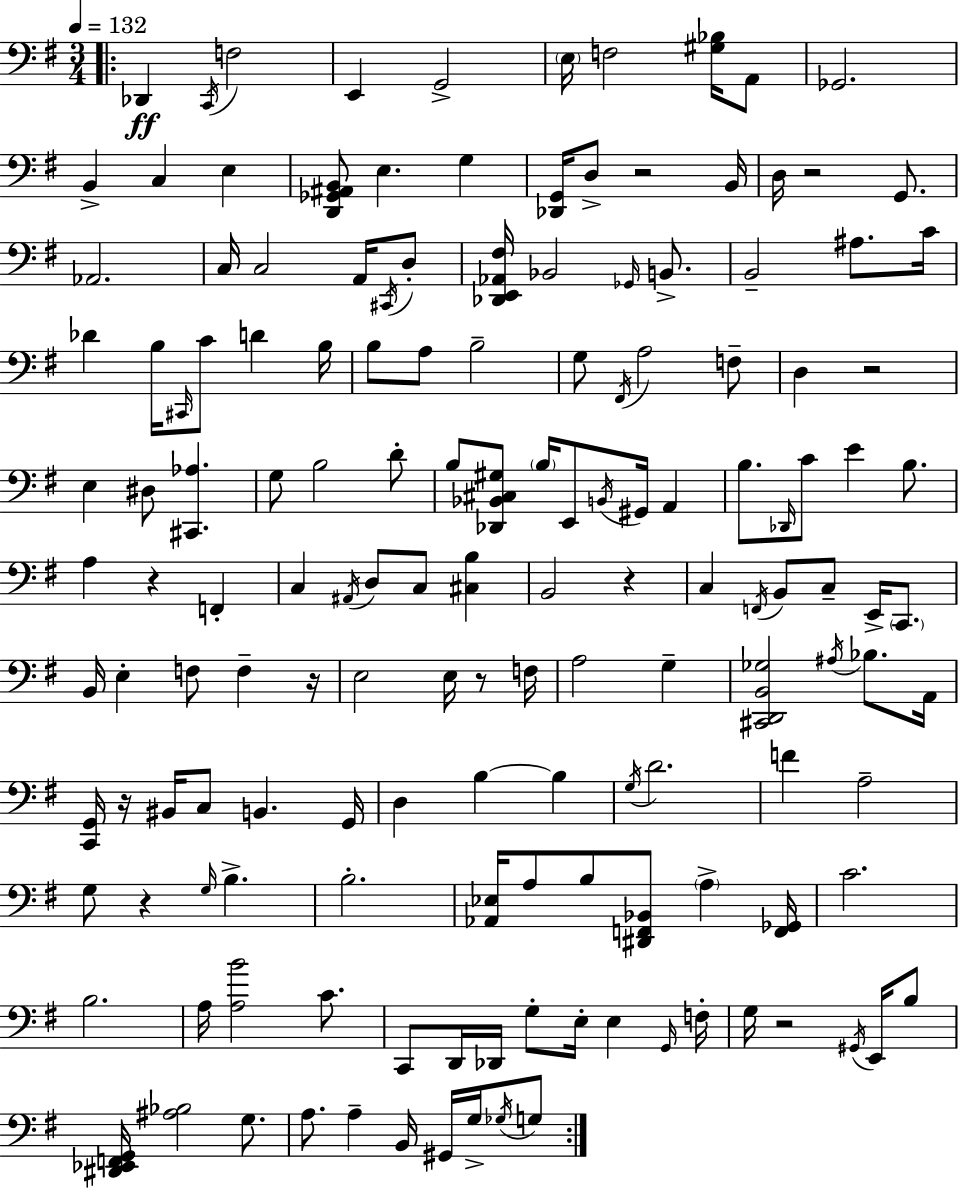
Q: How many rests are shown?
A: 10